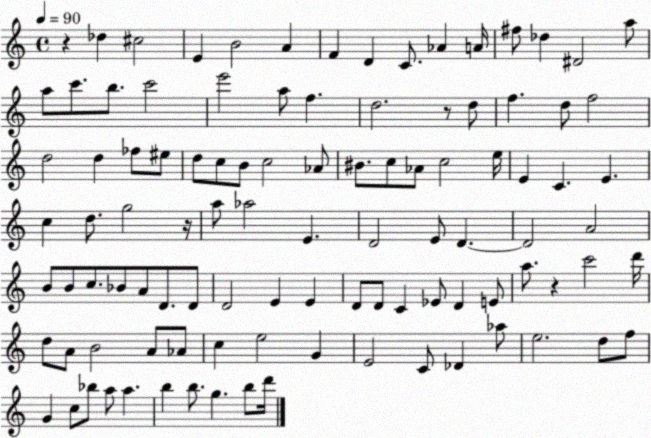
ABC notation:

X:1
T:
M:C
L:1/8
Q:1/4=90
K:C
z2 _d2 ^c4 | E2 B4 A2 | F2 D2 C3/2 _A2 =A/2 | ^f _d2 ^D4 a |
a c'3/2 b3/2 c'4 | e'4 a f3 | d6 z d | f3 d f4 |
d4 d2 _f ^e | d c B c4 _A | ^B3/2 c _A c4 e/2 | E2 C3 E3 |
c2 d3/2 g4 z/2 | a _a4 E3 | D4 E D3- | D4 A4 |
B B c3/2 _B A D3/2 D | D4 E2 E2 | D D C2 _E D2 =E | a3/2 z2 c'4 d'/2 |
d A B4 A _A | c2 e4 G2 | E4 C _D2 _a | e6 d f |
G2 c _b a a3 | b2 b3/2 g3 b d'/2 |]